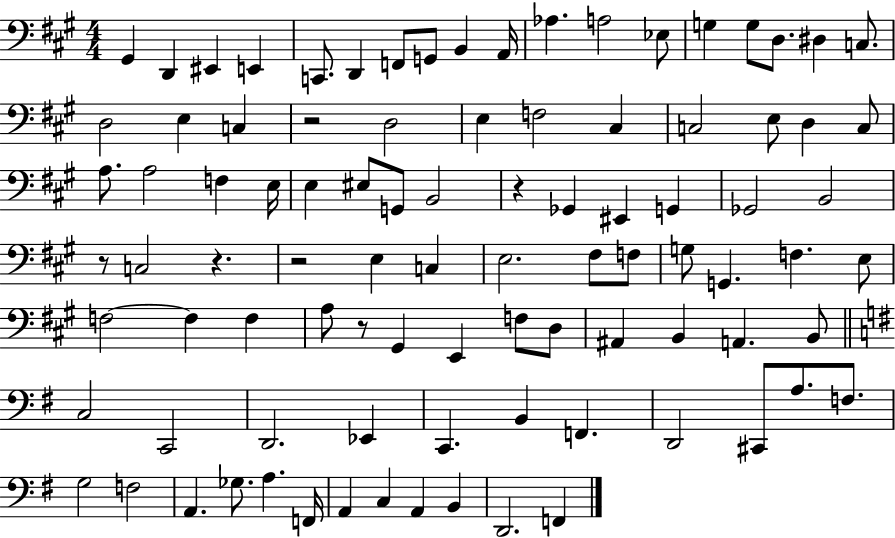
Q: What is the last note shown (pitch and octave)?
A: F2